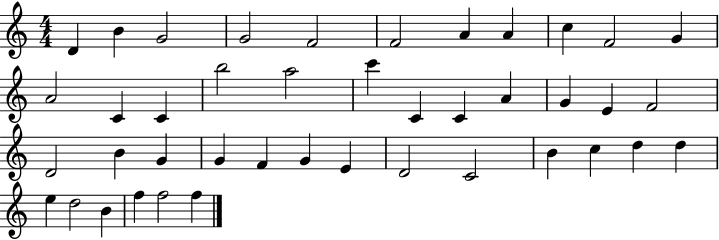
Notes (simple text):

D4/q B4/q G4/h G4/h F4/h F4/h A4/q A4/q C5/q F4/h G4/q A4/h C4/q C4/q B5/h A5/h C6/q C4/q C4/q A4/q G4/q E4/q F4/h D4/h B4/q G4/q G4/q F4/q G4/q E4/q D4/h C4/h B4/q C5/q D5/q D5/q E5/q D5/h B4/q F5/q F5/h F5/q